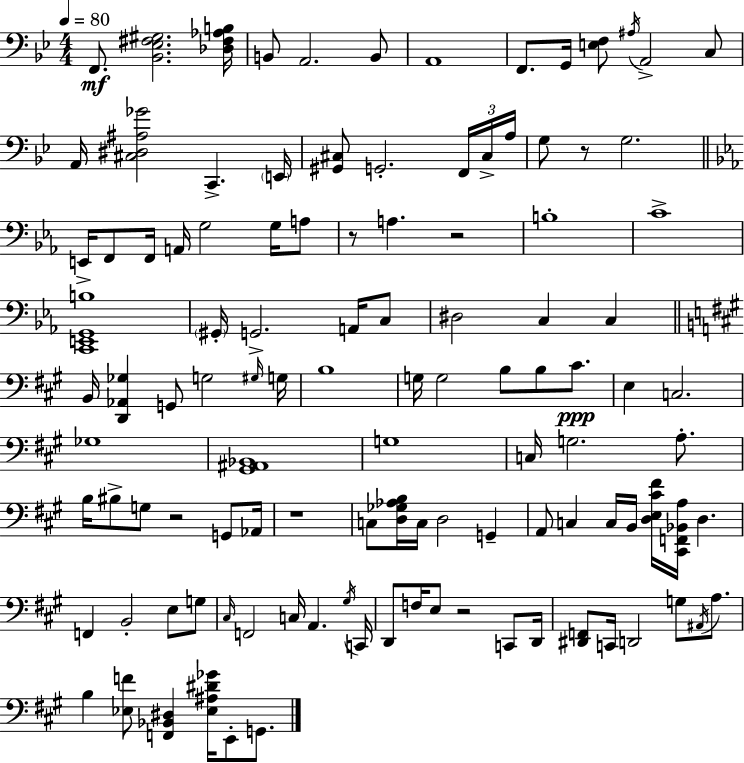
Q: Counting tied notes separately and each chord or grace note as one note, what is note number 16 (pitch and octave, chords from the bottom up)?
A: C2